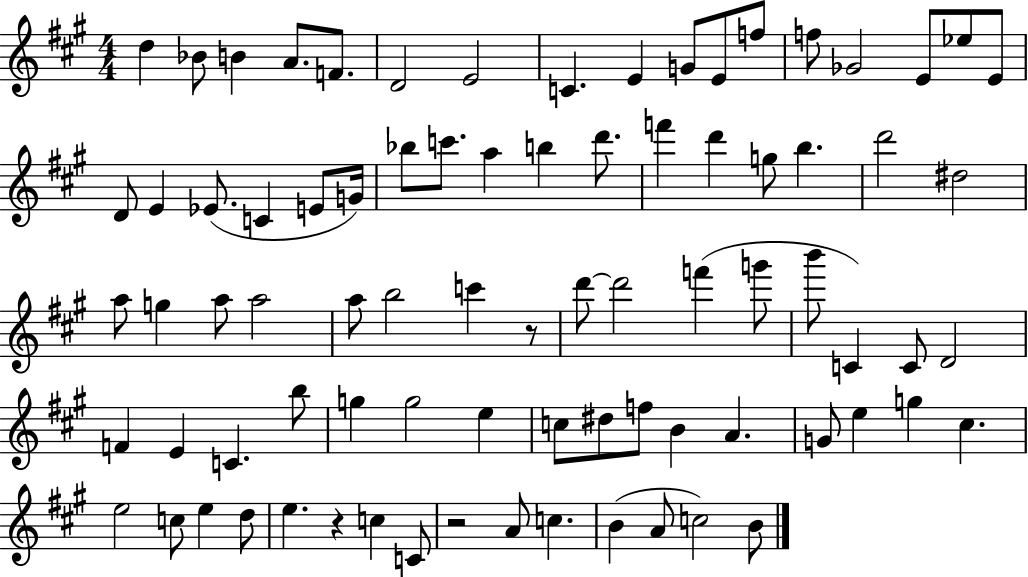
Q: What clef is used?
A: treble